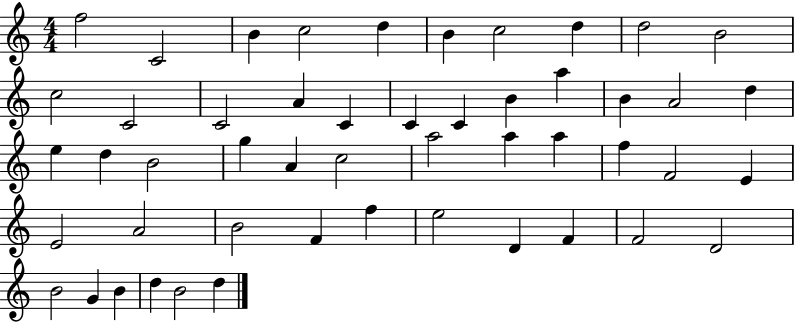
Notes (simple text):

F5/h C4/h B4/q C5/h D5/q B4/q C5/h D5/q D5/h B4/h C5/h C4/h C4/h A4/q C4/q C4/q C4/q B4/q A5/q B4/q A4/h D5/q E5/q D5/q B4/h G5/q A4/q C5/h A5/h A5/q A5/q F5/q F4/h E4/q E4/h A4/h B4/h F4/q F5/q E5/h D4/q F4/q F4/h D4/h B4/h G4/q B4/q D5/q B4/h D5/q